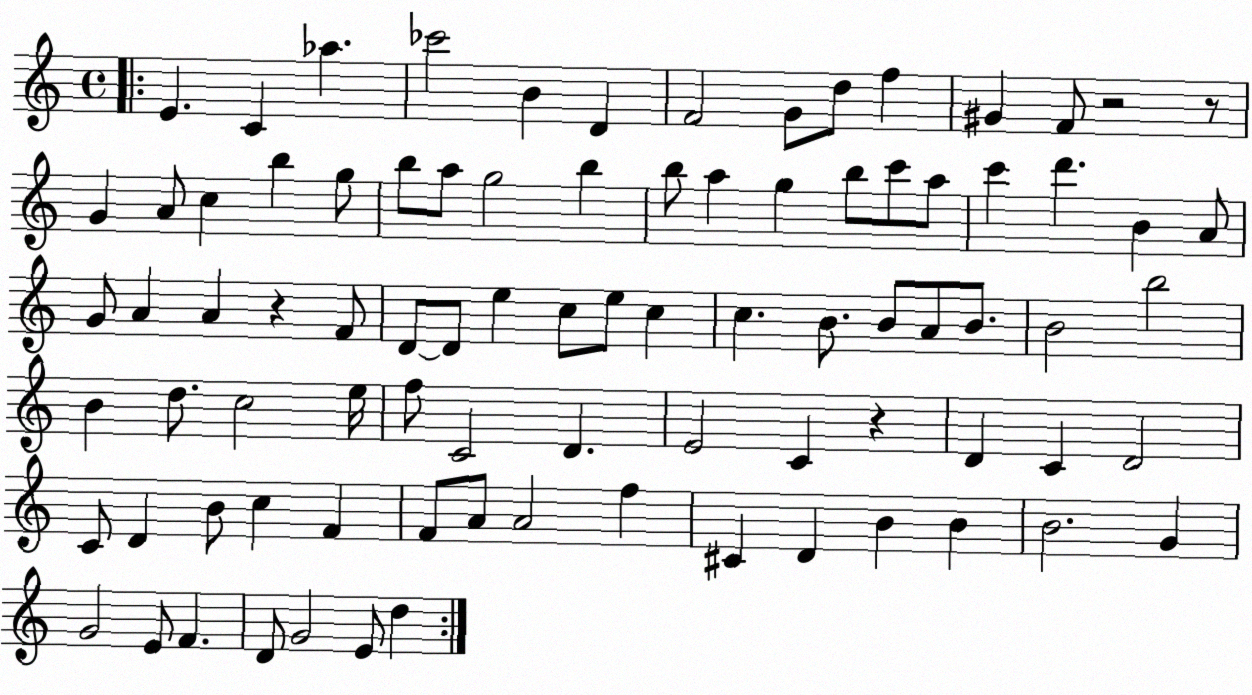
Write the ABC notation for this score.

X:1
T:
M:C
L:1/8
K:C
|: E3 C2 _a3 | _c'4 B2 D2 | F4 G d f2 | ^G2 F z4 z |
G2 A c2 b2 g | b a g4 b2 | b a2 g2 b c' a | c'2 d'3 B2 A |
G A2 A2 z2 F | D- D e2 c e c2 | c3 B3/2 B A B3/2 | B4 b4 |
B2 d3/2 c4 e/2 | f C4 D3 | E4 C2 z2 | D2 C2 D4 |
C D2 B c2 F2 | F A A4 f2 | ^C2 D2 B2 B2 | B6 G2 |
G4 E F3 | D G4 E d2 :|